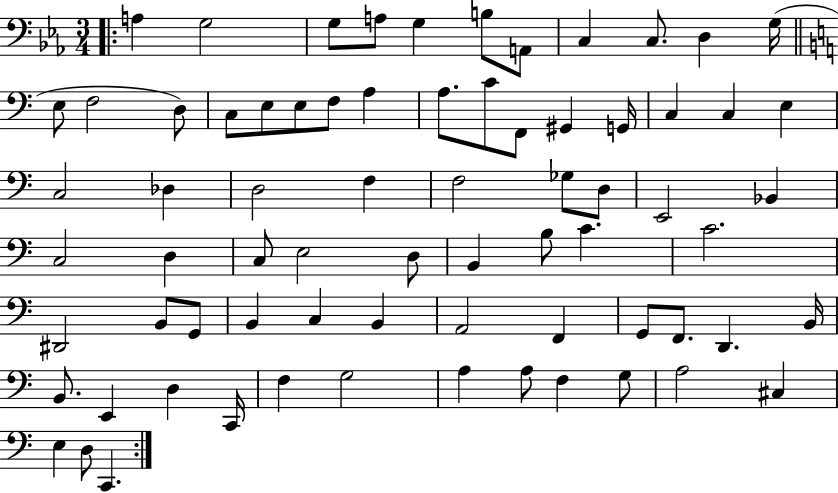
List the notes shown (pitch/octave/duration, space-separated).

A3/q G3/h G3/e A3/e G3/q B3/e A2/e C3/q C3/e. D3/q G3/s E3/e F3/h D3/e C3/e E3/e E3/e F3/e A3/q A3/e. C4/e F2/e G#2/q G2/s C3/q C3/q E3/q C3/h Db3/q D3/h F3/q F3/h Gb3/e D3/e E2/h Bb2/q C3/h D3/q C3/e E3/h D3/e B2/q B3/e C4/q. C4/h. D#2/h B2/e G2/e B2/q C3/q B2/q A2/h F2/q G2/e F2/e. D2/q. B2/s B2/e. E2/q D3/q C2/s F3/q G3/h A3/q A3/e F3/q G3/e A3/h C#3/q E3/q D3/e C2/q.